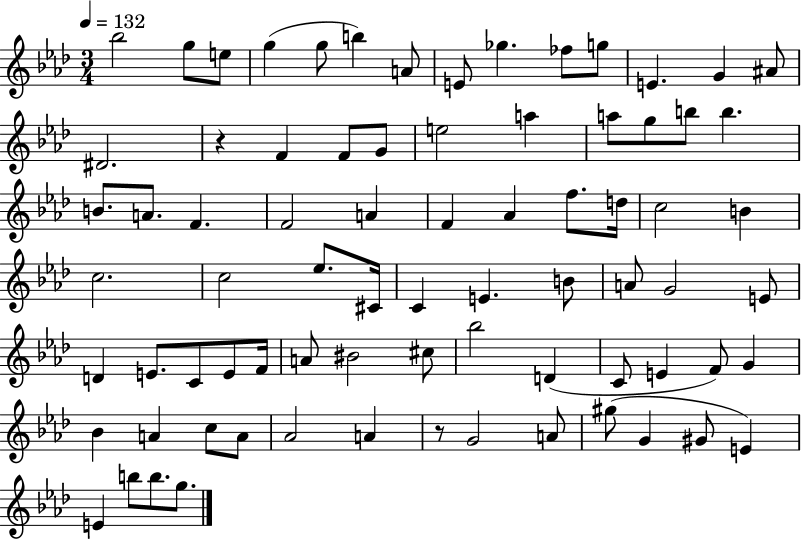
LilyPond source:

{
  \clef treble
  \numericTimeSignature
  \time 3/4
  \key aes \major
  \tempo 4 = 132
  bes''2 g''8 e''8 | g''4( g''8 b''4) a'8 | e'8 ges''4. fes''8 g''8 | e'4. g'4 ais'8 | \break dis'2. | r4 f'4 f'8 g'8 | e''2 a''4 | a''8 g''8 b''8 b''4. | \break b'8. a'8. f'4. | f'2 a'4 | f'4 aes'4 f''8. d''16 | c''2 b'4 | \break c''2. | c''2 ees''8. cis'16 | c'4 e'4. b'8 | a'8 g'2 e'8 | \break d'4 e'8. c'8 e'8 f'16 | a'8 bis'2 cis''8 | bes''2 d'4( | c'8 e'4 f'8) g'4 | \break bes'4 a'4 c''8 a'8 | aes'2 a'4 | r8 g'2 a'8 | gis''8( g'4 gis'8 e'4) | \break e'4 b''8 b''8. g''8. | \bar "|."
}